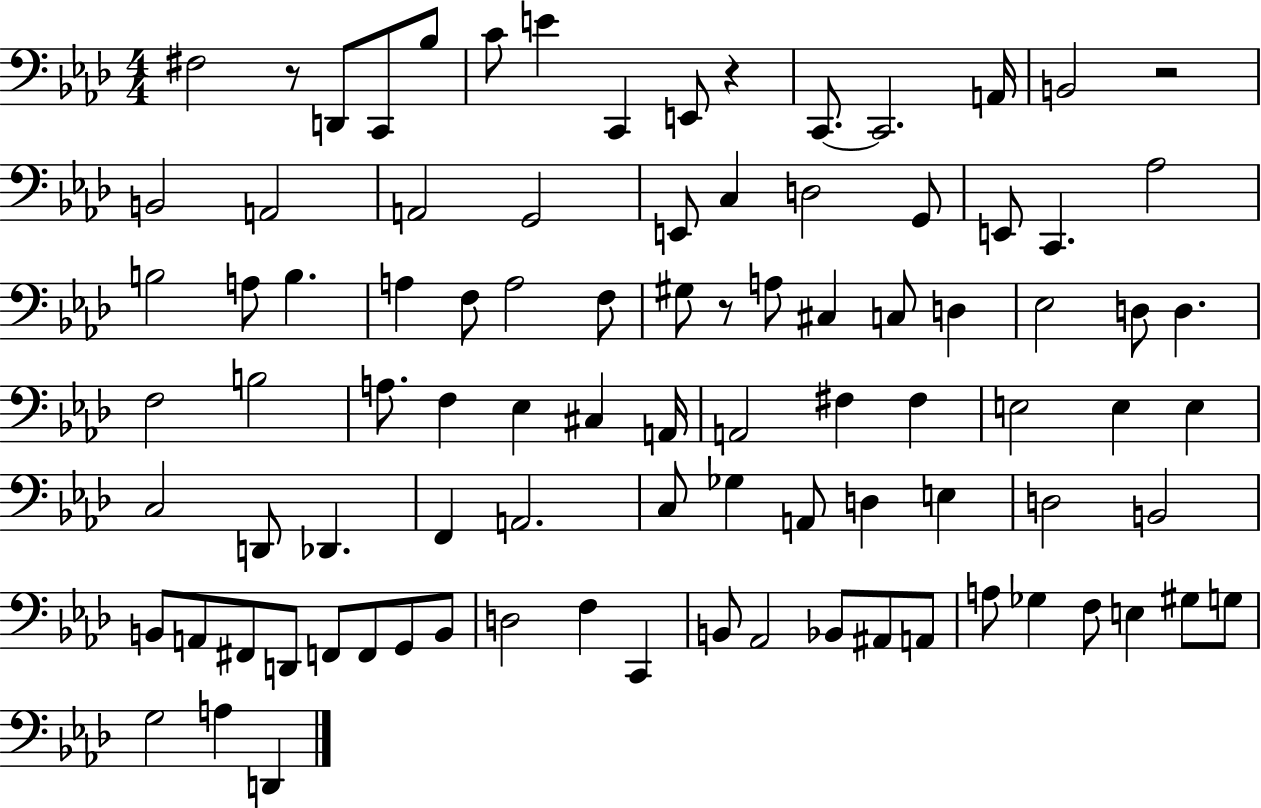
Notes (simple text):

F#3/h R/e D2/e C2/e Bb3/e C4/e E4/q C2/q E2/e R/q C2/e. C2/h. A2/s B2/h R/h B2/h A2/h A2/h G2/h E2/e C3/q D3/h G2/e E2/e C2/q. Ab3/h B3/h A3/e B3/q. A3/q F3/e A3/h F3/e G#3/e R/e A3/e C#3/q C3/e D3/q Eb3/h D3/e D3/q. F3/h B3/h A3/e. F3/q Eb3/q C#3/q A2/s A2/h F#3/q F#3/q E3/h E3/q E3/q C3/h D2/e Db2/q. F2/q A2/h. C3/e Gb3/q A2/e D3/q E3/q D3/h B2/h B2/e A2/e F#2/e D2/e F2/e F2/e G2/e B2/e D3/h F3/q C2/q B2/e Ab2/h Bb2/e A#2/e A2/e A3/e Gb3/q F3/e E3/q G#3/e G3/e G3/h A3/q D2/q